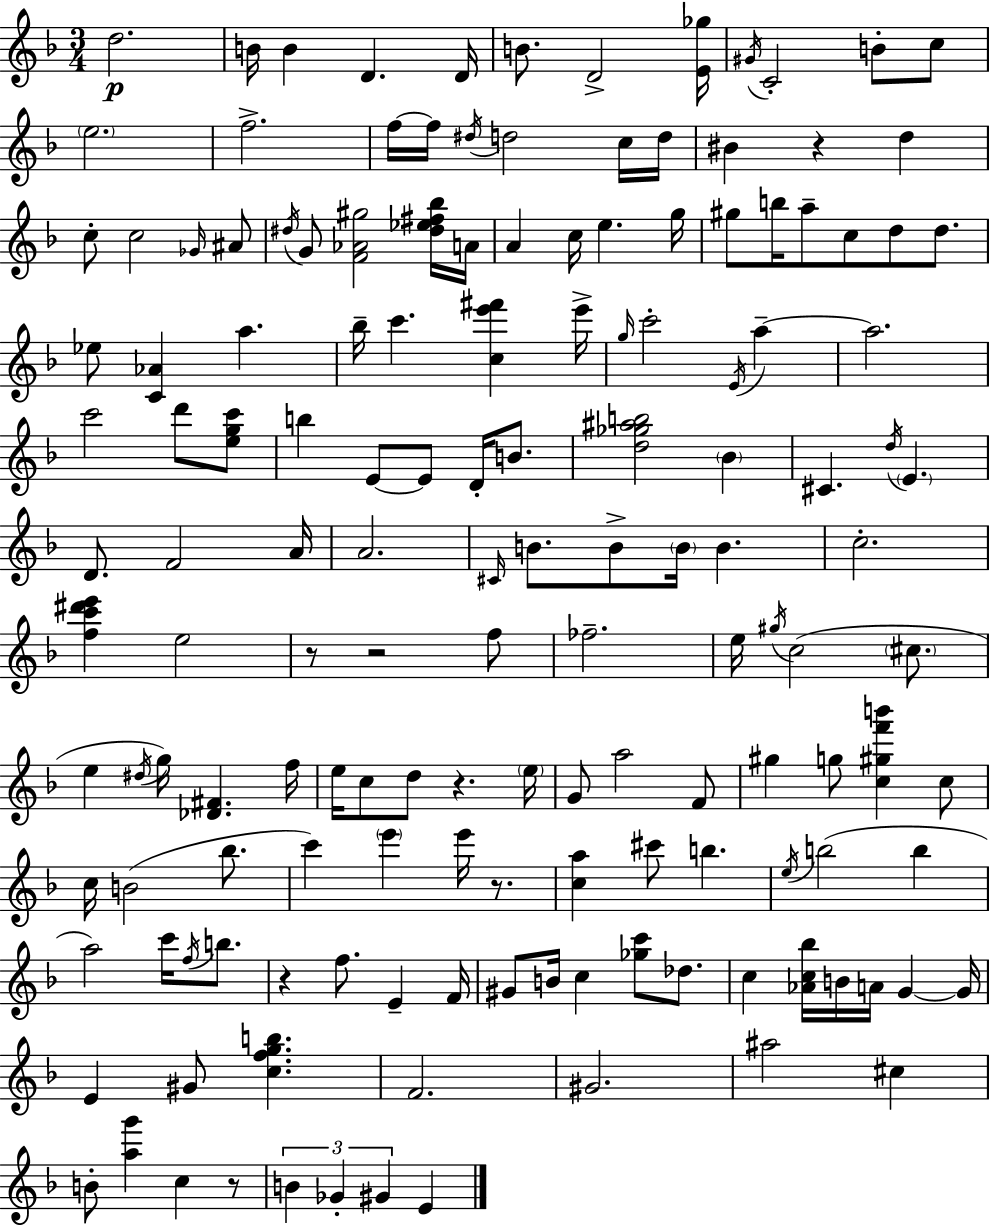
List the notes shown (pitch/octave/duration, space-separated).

D5/h. B4/s B4/q D4/q. D4/s B4/e. D4/h [E4,Gb5]/s {G#4/s} C4/h B4/e C5/e E5/h. F5/h. F5/s F5/s {D#5/s} D5/h C5/s D5/s B#4/q R/q D5/q C5/e C5/h {Gb4/s} A#4/e {D#5/s} G4/e [F4,Ab4,G#5]/h [D#5,Eb5,F#5,Bb5]/s A4/s A4/q C5/s E5/q. G5/s G#5/e B5/s A5/e C5/e D5/e D5/e. Eb5/e [C4,Ab4]/q A5/q. Bb5/s C6/q. [C5,E6,F#6]/q E6/s {G5/s} C6/h {E4/s} A5/q A5/h. C6/h D6/e [E5,G5,C6]/e B5/q E4/e E4/e D4/s B4/e. [D5,Gb5,A#5,B5]/h Bb4/q C#4/q. {D5/s} E4/q. D4/e. F4/h A4/s A4/h. {C#4/s} B4/e. B4/e B4/s B4/q. C5/h. [F5,C6,D#6,E6]/q E5/h R/e R/h F5/e Fb5/h. E5/s {G#5/s} C5/h C#5/e. E5/q {D#5/s} G5/s [Db4,F#4]/q. F5/s E5/s C5/e D5/e R/q. E5/s G4/e A5/h F4/e G#5/q G5/e [C5,G#5,F6,B6]/q C5/e C5/s B4/h Bb5/e. C6/q E6/q E6/s R/e. [C5,A5]/q C#6/e B5/q. {E5/s} B5/h B5/q A5/h C6/s {F5/s} B5/e. R/q F5/e. E4/q F4/s G#4/e B4/s C5/q [Gb5,C6]/e Db5/e. C5/q [Ab4,C5,Bb5]/s B4/s A4/s G4/q G4/s E4/q G#4/e [C5,F5,G5,B5]/q. F4/h. G#4/h. A#5/h C#5/q B4/e [A5,G6]/q C5/q R/e 3(B4/q Gb4/q G#4/q) E4/q